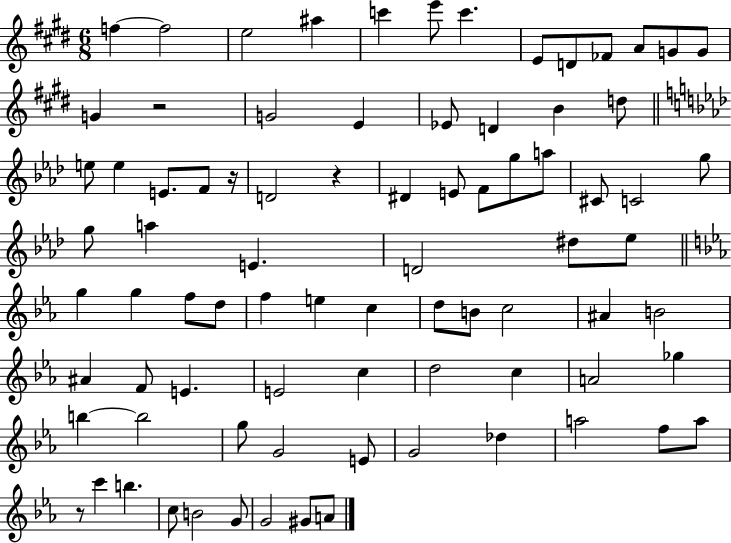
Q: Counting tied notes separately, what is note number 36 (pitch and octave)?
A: E4